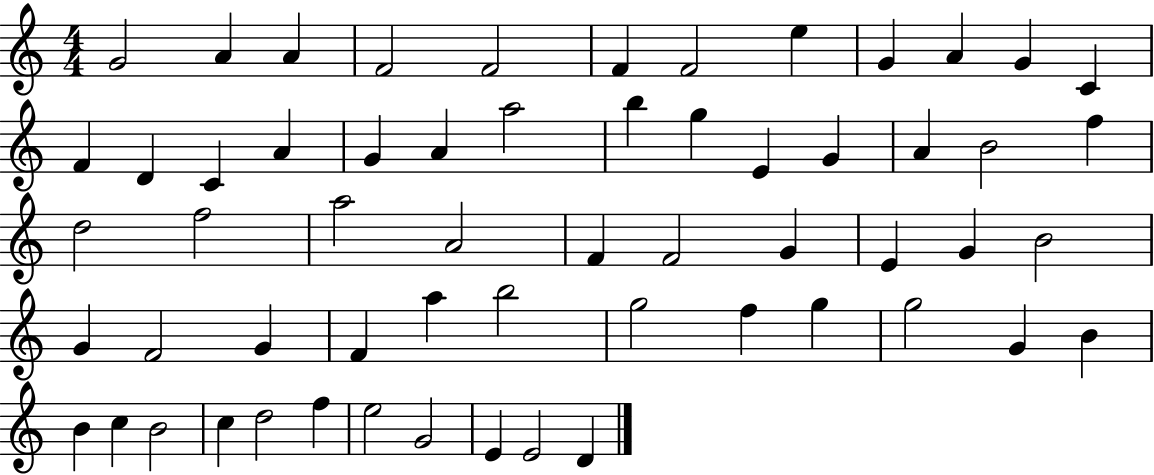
X:1
T:
M:4/4
L:1/8
K:C
G4 A2 A2 | F4 F4 | F2 F4 e2 | G2 A2 G2 C2 |
F2 D2 C2 A2 | G2 A2 a4 | b2 g2 E2 G2 | A2 B4 f2 |
d4 f4 | a4 A4 | F2 F4 G2 | E2 G2 B4 |
G2 F4 G2 | F2 a2 b4 | g4 f2 g2 | g4 G2 B2 |
B2 c2 B4 | c2 d4 f2 | e4 G4 | E2 E4 D2 |]